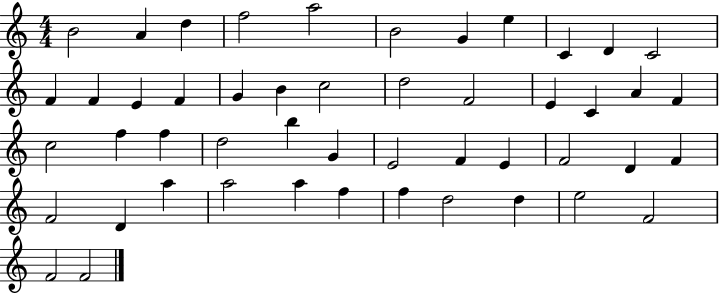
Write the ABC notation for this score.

X:1
T:
M:4/4
L:1/8
K:C
B4 A2 d2 | f4 a4 | B4 G2 e2 | C2 D2 C4 |
F2 F2 E2 F2 | G2 B2 c4 | d4 F4 | E2 C2 A2 F2 |
c4 f2 f2 | d4 b2 G2 | E4 F2 E2 | F4 D2 F2 |
F4 D2 a2 | a4 a2 f2 | f2 d4 d2 | e4 F4 |
F4 F4 |]